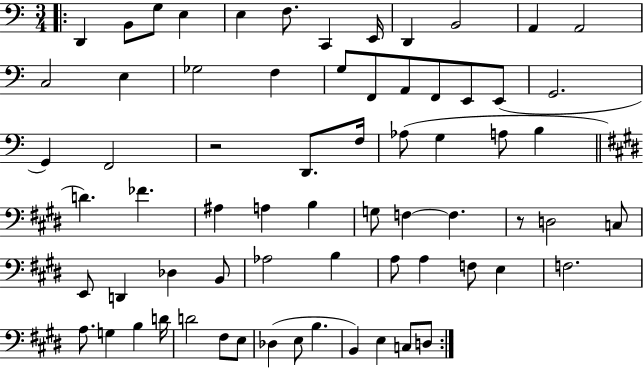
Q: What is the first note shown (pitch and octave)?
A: D2